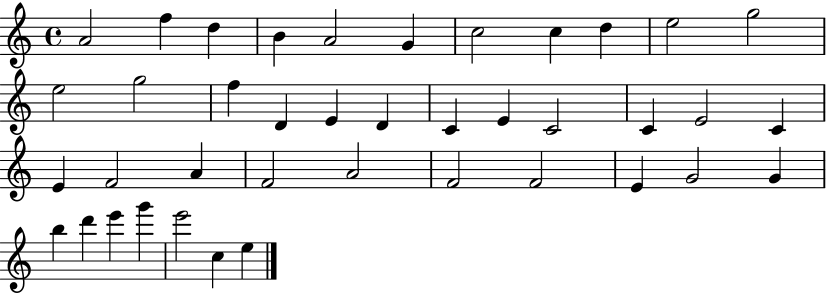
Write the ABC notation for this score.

X:1
T:
M:C
L:1/8
K:C
A4 f2 d2 | B2 A4 G2 | c4 c2 d2 | e4 g4 |
e4 g4 | f2 D2 E2 D2 | C2 E2 C4 | C2 E4 C2 |
E2 F4 A2 | F4 A4 | F4 F4 | E2 G4 G2 |
b2 d'2 e'2 g'2 | e'4 c2 e2 |]